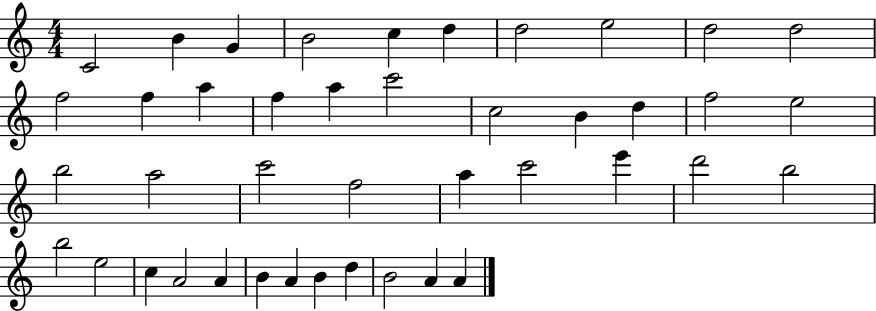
{
  \clef treble
  \numericTimeSignature
  \time 4/4
  \key c \major
  c'2 b'4 g'4 | b'2 c''4 d''4 | d''2 e''2 | d''2 d''2 | \break f''2 f''4 a''4 | f''4 a''4 c'''2 | c''2 b'4 d''4 | f''2 e''2 | \break b''2 a''2 | c'''2 f''2 | a''4 c'''2 e'''4 | d'''2 b''2 | \break b''2 e''2 | c''4 a'2 a'4 | b'4 a'4 b'4 d''4 | b'2 a'4 a'4 | \break \bar "|."
}